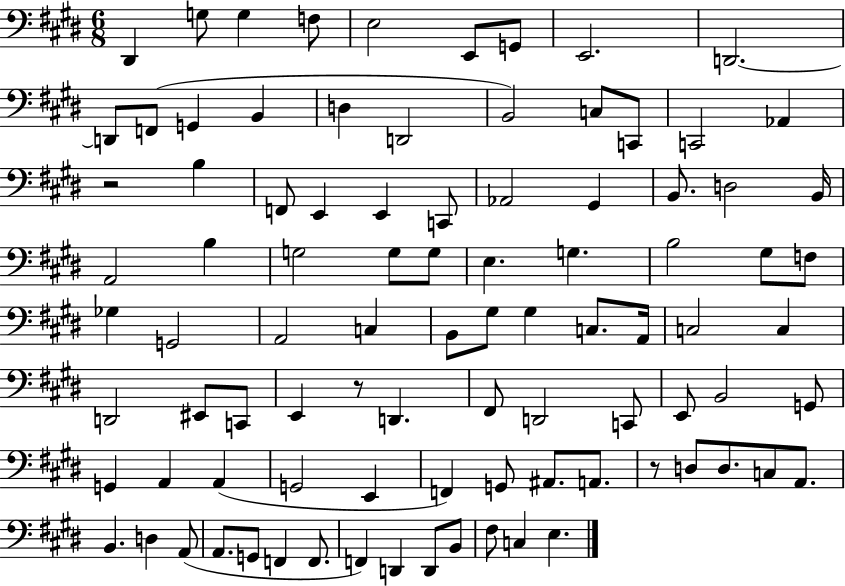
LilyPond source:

{
  \clef bass
  \numericTimeSignature
  \time 6/8
  \key e \major
  dis,4 g8 g4 f8 | e2 e,8 g,8 | e,2. | d,2.~ | \break d,8 f,8( g,4 b,4 | d4 d,2 | b,2) c8 c,8 | c,2 aes,4 | \break r2 b4 | f,8 e,4 e,4 c,8 | aes,2 gis,4 | b,8. d2 b,16 | \break a,2 b4 | g2 g8 g8 | e4. g4. | b2 gis8 f8 | \break ges4 g,2 | a,2 c4 | b,8 gis8 gis4 c8. a,16 | c2 c4 | \break d,2 eis,8 c,8 | e,4 r8 d,4. | fis,8 d,2 c,8 | e,8 b,2 g,8 | \break g,4 a,4 a,4( | g,2 e,4 | f,4) g,8 ais,8. a,8. | r8 d8 d8. c8 a,8. | \break b,4. d4 a,8( | a,8. g,8 f,4 f,8. | f,4) d,4 d,8 b,8 | fis8 c4 e4. | \break \bar "|."
}